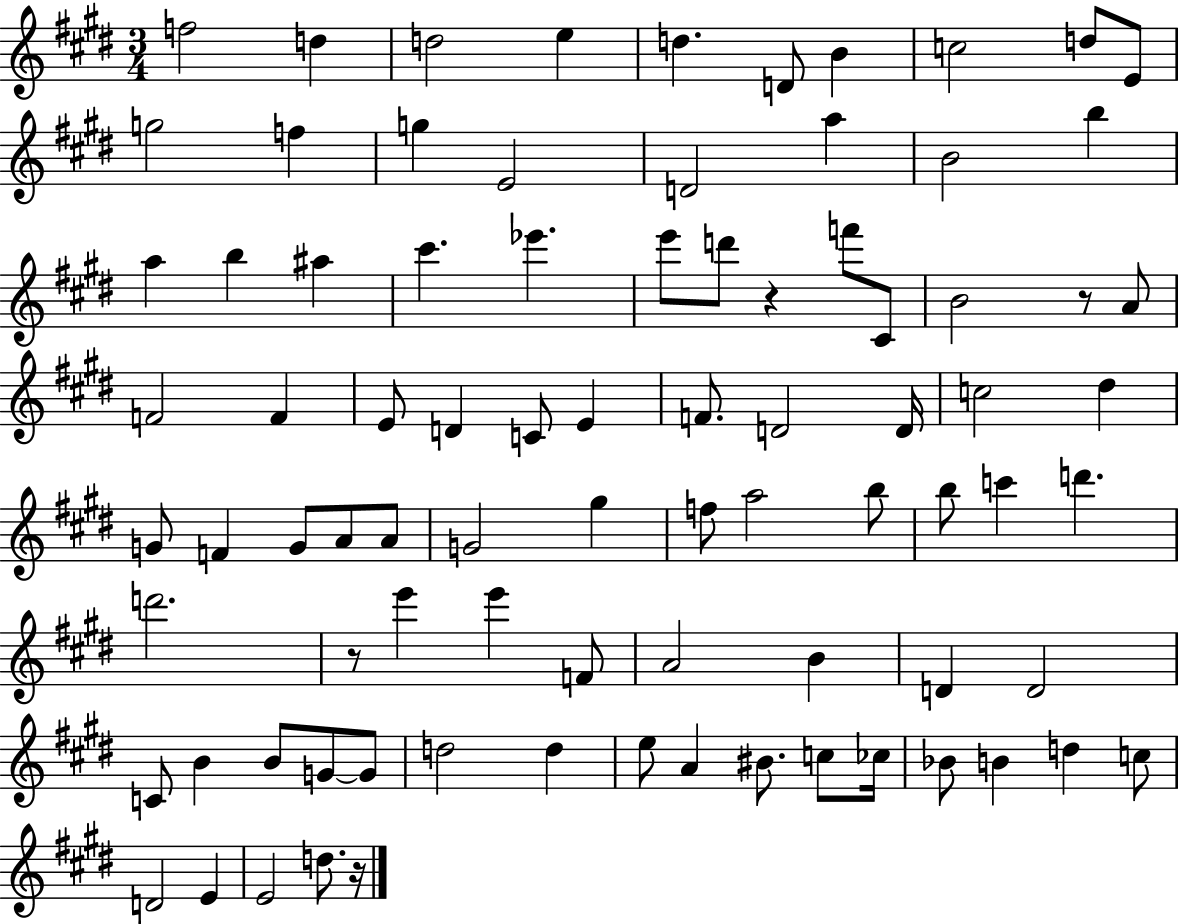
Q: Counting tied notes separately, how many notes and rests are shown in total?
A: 85